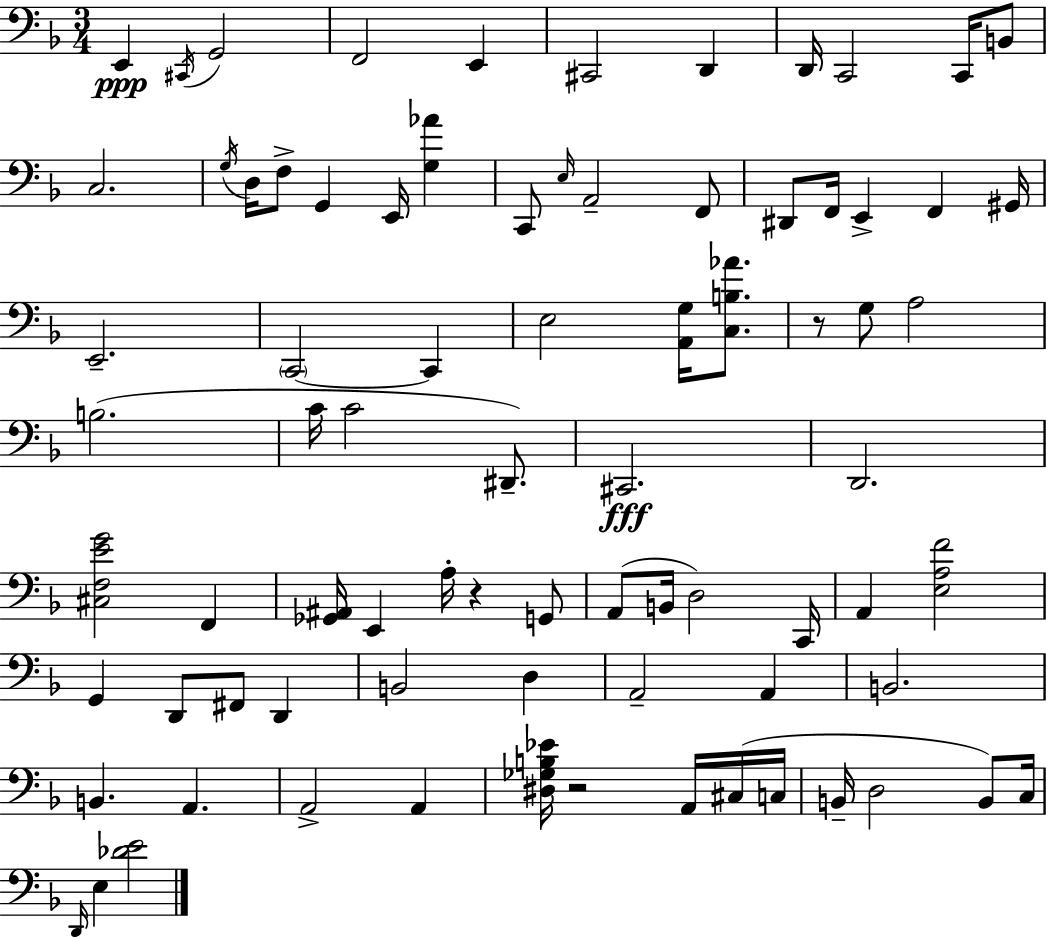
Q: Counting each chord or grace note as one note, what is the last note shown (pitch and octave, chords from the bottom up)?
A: [Db4,E4]